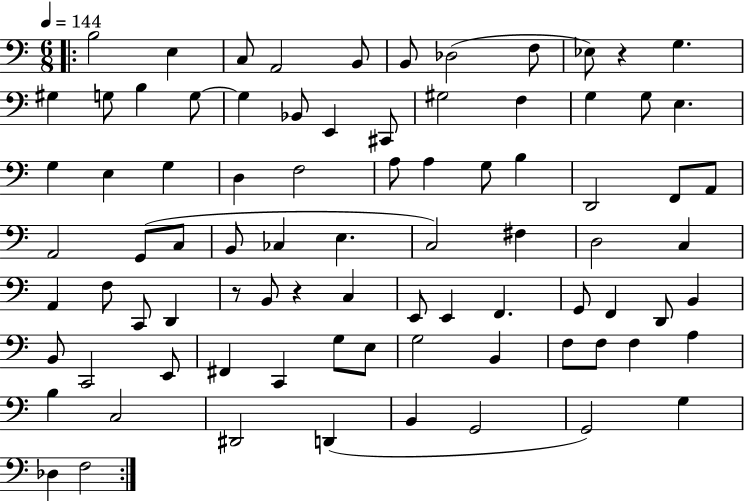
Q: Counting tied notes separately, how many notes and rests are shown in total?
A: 84